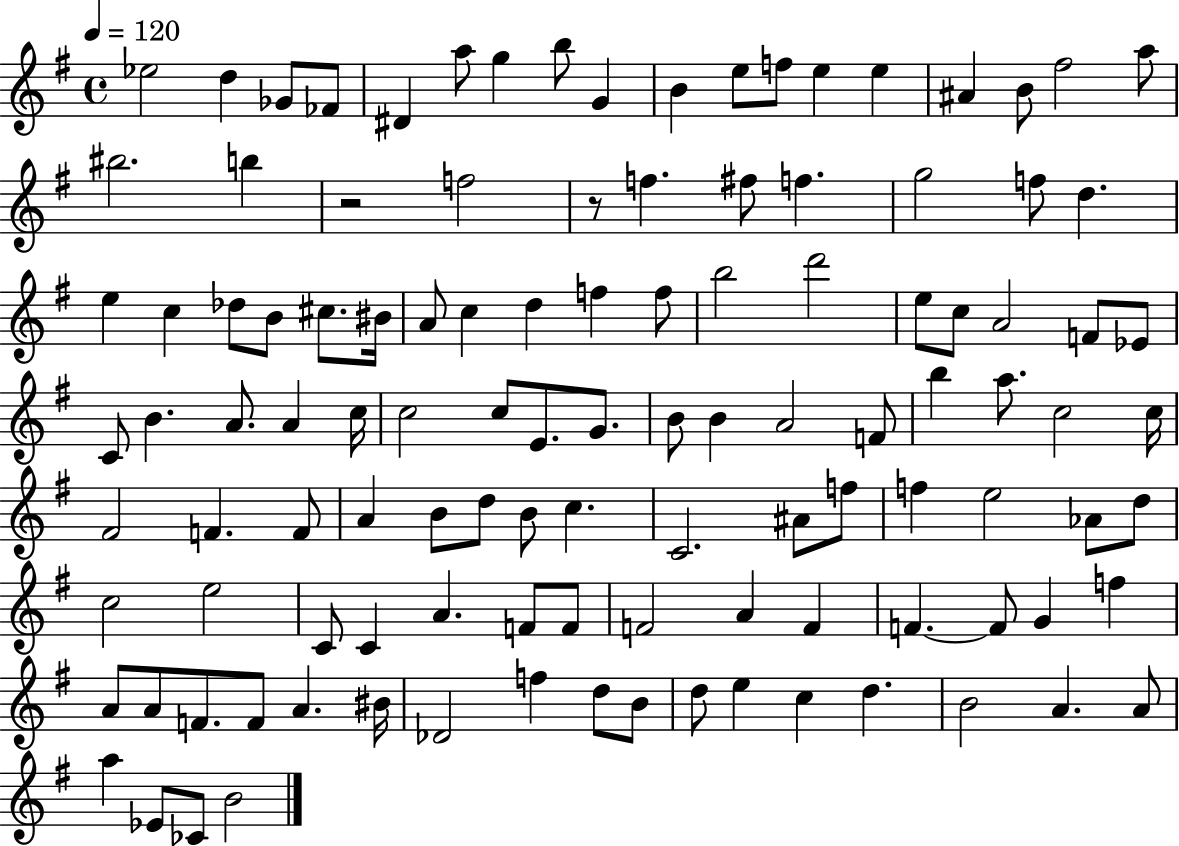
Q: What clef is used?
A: treble